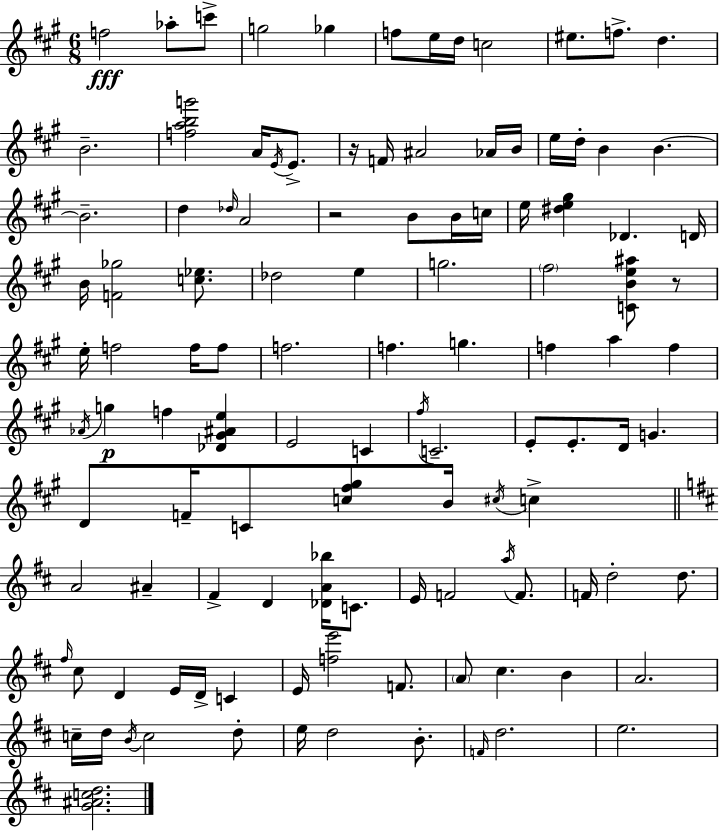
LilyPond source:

{
  \clef treble
  \numericTimeSignature
  \time 6/8
  \key a \major
  f''2\fff aes''8-. c'''8-> | g''2 ges''4 | f''8 e''16 d''16 c''2 | eis''8. f''8.-> d''4. | \break b'2.-- | <f'' a'' b'' g'''>2 a'16 \acciaccatura { e'16 } e'8.-> | r16 f'16 ais'2 aes'16 b'16 | e''16 d''16-. b'4 b'4.~ | \break b'2.-- | d''4 \grace { des''16 } a'2 | r2 b'8 b'16 c''16 | e''16 <dis'' e'' gis''>4 des'4. d'16 | \break b'16 <f' ges''>2 <c'' ees''>8. | des''2 e''4 | g''2. | \parenthesize fis''2 <c' b' e'' ais''>8 r8 | \break e''16-. f''2 f''16 f''8 | f''2. | f''4. g''4. | f''4 a''4 f''4 | \break \acciaccatura { aes'16 }\p g''4 f''4 <des' gis' ais' e''>4 | e'2 c'4 | \acciaccatura { fis''16 } c'2.-- | e'8-. e'8.-. d'16 g'4. | \break d'8 f'16-- c'8 <c'' fis'' gis''>8 b'16 \acciaccatura { cis''16 } c''4-> | \bar "||" \break \key d \major a'2 ais'4-- | fis'4-> d'4 <des' a' bes''>16 c'8. | e'16 f'2 \acciaccatura { a''16 } f'8. | f'16 d''2-. d''8. | \break \grace { fis''16 } cis''8 d'4 e'16 d'16-> c'4 | e'16 <f'' e'''>2 f'8. | \parenthesize a'8 cis''4. b'4 | a'2. | \break c''16-- d''16 \acciaccatura { b'16 } c''2 d''8-. | e''16 d''2 b'8.-. | \grace { f'16 } d''2. | e''2. | \break <g' ais' c'' d''>2. | \bar "|."
}